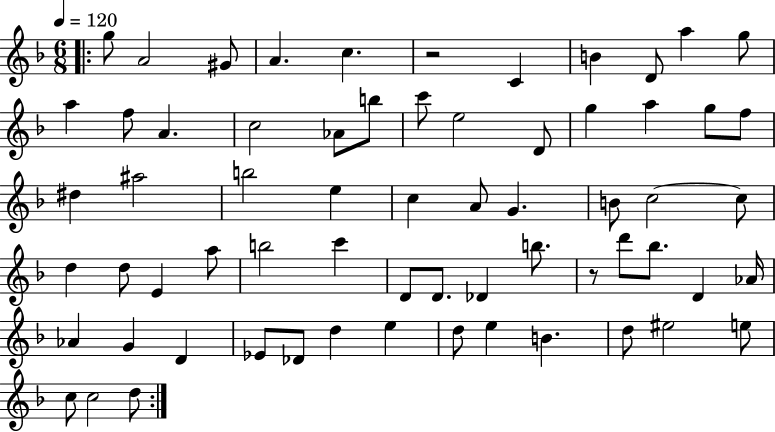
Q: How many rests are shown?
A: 2